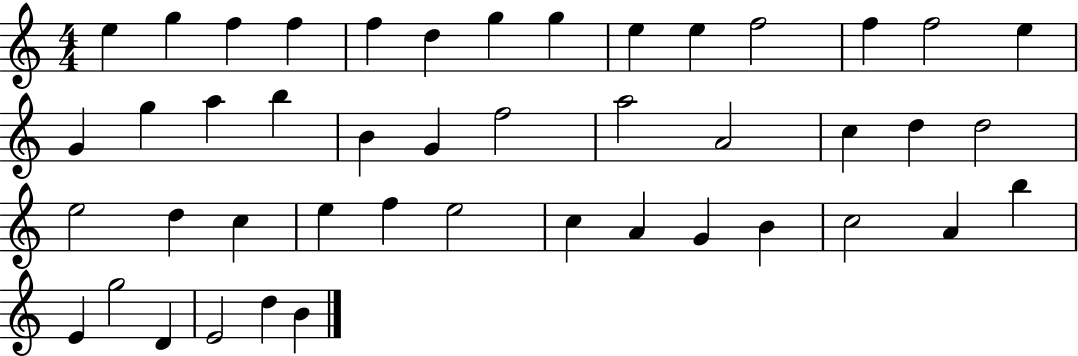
E5/q G5/q F5/q F5/q F5/q D5/q G5/q G5/q E5/q E5/q F5/h F5/q F5/h E5/q G4/q G5/q A5/q B5/q B4/q G4/q F5/h A5/h A4/h C5/q D5/q D5/h E5/h D5/q C5/q E5/q F5/q E5/h C5/q A4/q G4/q B4/q C5/h A4/q B5/q E4/q G5/h D4/q E4/h D5/q B4/q